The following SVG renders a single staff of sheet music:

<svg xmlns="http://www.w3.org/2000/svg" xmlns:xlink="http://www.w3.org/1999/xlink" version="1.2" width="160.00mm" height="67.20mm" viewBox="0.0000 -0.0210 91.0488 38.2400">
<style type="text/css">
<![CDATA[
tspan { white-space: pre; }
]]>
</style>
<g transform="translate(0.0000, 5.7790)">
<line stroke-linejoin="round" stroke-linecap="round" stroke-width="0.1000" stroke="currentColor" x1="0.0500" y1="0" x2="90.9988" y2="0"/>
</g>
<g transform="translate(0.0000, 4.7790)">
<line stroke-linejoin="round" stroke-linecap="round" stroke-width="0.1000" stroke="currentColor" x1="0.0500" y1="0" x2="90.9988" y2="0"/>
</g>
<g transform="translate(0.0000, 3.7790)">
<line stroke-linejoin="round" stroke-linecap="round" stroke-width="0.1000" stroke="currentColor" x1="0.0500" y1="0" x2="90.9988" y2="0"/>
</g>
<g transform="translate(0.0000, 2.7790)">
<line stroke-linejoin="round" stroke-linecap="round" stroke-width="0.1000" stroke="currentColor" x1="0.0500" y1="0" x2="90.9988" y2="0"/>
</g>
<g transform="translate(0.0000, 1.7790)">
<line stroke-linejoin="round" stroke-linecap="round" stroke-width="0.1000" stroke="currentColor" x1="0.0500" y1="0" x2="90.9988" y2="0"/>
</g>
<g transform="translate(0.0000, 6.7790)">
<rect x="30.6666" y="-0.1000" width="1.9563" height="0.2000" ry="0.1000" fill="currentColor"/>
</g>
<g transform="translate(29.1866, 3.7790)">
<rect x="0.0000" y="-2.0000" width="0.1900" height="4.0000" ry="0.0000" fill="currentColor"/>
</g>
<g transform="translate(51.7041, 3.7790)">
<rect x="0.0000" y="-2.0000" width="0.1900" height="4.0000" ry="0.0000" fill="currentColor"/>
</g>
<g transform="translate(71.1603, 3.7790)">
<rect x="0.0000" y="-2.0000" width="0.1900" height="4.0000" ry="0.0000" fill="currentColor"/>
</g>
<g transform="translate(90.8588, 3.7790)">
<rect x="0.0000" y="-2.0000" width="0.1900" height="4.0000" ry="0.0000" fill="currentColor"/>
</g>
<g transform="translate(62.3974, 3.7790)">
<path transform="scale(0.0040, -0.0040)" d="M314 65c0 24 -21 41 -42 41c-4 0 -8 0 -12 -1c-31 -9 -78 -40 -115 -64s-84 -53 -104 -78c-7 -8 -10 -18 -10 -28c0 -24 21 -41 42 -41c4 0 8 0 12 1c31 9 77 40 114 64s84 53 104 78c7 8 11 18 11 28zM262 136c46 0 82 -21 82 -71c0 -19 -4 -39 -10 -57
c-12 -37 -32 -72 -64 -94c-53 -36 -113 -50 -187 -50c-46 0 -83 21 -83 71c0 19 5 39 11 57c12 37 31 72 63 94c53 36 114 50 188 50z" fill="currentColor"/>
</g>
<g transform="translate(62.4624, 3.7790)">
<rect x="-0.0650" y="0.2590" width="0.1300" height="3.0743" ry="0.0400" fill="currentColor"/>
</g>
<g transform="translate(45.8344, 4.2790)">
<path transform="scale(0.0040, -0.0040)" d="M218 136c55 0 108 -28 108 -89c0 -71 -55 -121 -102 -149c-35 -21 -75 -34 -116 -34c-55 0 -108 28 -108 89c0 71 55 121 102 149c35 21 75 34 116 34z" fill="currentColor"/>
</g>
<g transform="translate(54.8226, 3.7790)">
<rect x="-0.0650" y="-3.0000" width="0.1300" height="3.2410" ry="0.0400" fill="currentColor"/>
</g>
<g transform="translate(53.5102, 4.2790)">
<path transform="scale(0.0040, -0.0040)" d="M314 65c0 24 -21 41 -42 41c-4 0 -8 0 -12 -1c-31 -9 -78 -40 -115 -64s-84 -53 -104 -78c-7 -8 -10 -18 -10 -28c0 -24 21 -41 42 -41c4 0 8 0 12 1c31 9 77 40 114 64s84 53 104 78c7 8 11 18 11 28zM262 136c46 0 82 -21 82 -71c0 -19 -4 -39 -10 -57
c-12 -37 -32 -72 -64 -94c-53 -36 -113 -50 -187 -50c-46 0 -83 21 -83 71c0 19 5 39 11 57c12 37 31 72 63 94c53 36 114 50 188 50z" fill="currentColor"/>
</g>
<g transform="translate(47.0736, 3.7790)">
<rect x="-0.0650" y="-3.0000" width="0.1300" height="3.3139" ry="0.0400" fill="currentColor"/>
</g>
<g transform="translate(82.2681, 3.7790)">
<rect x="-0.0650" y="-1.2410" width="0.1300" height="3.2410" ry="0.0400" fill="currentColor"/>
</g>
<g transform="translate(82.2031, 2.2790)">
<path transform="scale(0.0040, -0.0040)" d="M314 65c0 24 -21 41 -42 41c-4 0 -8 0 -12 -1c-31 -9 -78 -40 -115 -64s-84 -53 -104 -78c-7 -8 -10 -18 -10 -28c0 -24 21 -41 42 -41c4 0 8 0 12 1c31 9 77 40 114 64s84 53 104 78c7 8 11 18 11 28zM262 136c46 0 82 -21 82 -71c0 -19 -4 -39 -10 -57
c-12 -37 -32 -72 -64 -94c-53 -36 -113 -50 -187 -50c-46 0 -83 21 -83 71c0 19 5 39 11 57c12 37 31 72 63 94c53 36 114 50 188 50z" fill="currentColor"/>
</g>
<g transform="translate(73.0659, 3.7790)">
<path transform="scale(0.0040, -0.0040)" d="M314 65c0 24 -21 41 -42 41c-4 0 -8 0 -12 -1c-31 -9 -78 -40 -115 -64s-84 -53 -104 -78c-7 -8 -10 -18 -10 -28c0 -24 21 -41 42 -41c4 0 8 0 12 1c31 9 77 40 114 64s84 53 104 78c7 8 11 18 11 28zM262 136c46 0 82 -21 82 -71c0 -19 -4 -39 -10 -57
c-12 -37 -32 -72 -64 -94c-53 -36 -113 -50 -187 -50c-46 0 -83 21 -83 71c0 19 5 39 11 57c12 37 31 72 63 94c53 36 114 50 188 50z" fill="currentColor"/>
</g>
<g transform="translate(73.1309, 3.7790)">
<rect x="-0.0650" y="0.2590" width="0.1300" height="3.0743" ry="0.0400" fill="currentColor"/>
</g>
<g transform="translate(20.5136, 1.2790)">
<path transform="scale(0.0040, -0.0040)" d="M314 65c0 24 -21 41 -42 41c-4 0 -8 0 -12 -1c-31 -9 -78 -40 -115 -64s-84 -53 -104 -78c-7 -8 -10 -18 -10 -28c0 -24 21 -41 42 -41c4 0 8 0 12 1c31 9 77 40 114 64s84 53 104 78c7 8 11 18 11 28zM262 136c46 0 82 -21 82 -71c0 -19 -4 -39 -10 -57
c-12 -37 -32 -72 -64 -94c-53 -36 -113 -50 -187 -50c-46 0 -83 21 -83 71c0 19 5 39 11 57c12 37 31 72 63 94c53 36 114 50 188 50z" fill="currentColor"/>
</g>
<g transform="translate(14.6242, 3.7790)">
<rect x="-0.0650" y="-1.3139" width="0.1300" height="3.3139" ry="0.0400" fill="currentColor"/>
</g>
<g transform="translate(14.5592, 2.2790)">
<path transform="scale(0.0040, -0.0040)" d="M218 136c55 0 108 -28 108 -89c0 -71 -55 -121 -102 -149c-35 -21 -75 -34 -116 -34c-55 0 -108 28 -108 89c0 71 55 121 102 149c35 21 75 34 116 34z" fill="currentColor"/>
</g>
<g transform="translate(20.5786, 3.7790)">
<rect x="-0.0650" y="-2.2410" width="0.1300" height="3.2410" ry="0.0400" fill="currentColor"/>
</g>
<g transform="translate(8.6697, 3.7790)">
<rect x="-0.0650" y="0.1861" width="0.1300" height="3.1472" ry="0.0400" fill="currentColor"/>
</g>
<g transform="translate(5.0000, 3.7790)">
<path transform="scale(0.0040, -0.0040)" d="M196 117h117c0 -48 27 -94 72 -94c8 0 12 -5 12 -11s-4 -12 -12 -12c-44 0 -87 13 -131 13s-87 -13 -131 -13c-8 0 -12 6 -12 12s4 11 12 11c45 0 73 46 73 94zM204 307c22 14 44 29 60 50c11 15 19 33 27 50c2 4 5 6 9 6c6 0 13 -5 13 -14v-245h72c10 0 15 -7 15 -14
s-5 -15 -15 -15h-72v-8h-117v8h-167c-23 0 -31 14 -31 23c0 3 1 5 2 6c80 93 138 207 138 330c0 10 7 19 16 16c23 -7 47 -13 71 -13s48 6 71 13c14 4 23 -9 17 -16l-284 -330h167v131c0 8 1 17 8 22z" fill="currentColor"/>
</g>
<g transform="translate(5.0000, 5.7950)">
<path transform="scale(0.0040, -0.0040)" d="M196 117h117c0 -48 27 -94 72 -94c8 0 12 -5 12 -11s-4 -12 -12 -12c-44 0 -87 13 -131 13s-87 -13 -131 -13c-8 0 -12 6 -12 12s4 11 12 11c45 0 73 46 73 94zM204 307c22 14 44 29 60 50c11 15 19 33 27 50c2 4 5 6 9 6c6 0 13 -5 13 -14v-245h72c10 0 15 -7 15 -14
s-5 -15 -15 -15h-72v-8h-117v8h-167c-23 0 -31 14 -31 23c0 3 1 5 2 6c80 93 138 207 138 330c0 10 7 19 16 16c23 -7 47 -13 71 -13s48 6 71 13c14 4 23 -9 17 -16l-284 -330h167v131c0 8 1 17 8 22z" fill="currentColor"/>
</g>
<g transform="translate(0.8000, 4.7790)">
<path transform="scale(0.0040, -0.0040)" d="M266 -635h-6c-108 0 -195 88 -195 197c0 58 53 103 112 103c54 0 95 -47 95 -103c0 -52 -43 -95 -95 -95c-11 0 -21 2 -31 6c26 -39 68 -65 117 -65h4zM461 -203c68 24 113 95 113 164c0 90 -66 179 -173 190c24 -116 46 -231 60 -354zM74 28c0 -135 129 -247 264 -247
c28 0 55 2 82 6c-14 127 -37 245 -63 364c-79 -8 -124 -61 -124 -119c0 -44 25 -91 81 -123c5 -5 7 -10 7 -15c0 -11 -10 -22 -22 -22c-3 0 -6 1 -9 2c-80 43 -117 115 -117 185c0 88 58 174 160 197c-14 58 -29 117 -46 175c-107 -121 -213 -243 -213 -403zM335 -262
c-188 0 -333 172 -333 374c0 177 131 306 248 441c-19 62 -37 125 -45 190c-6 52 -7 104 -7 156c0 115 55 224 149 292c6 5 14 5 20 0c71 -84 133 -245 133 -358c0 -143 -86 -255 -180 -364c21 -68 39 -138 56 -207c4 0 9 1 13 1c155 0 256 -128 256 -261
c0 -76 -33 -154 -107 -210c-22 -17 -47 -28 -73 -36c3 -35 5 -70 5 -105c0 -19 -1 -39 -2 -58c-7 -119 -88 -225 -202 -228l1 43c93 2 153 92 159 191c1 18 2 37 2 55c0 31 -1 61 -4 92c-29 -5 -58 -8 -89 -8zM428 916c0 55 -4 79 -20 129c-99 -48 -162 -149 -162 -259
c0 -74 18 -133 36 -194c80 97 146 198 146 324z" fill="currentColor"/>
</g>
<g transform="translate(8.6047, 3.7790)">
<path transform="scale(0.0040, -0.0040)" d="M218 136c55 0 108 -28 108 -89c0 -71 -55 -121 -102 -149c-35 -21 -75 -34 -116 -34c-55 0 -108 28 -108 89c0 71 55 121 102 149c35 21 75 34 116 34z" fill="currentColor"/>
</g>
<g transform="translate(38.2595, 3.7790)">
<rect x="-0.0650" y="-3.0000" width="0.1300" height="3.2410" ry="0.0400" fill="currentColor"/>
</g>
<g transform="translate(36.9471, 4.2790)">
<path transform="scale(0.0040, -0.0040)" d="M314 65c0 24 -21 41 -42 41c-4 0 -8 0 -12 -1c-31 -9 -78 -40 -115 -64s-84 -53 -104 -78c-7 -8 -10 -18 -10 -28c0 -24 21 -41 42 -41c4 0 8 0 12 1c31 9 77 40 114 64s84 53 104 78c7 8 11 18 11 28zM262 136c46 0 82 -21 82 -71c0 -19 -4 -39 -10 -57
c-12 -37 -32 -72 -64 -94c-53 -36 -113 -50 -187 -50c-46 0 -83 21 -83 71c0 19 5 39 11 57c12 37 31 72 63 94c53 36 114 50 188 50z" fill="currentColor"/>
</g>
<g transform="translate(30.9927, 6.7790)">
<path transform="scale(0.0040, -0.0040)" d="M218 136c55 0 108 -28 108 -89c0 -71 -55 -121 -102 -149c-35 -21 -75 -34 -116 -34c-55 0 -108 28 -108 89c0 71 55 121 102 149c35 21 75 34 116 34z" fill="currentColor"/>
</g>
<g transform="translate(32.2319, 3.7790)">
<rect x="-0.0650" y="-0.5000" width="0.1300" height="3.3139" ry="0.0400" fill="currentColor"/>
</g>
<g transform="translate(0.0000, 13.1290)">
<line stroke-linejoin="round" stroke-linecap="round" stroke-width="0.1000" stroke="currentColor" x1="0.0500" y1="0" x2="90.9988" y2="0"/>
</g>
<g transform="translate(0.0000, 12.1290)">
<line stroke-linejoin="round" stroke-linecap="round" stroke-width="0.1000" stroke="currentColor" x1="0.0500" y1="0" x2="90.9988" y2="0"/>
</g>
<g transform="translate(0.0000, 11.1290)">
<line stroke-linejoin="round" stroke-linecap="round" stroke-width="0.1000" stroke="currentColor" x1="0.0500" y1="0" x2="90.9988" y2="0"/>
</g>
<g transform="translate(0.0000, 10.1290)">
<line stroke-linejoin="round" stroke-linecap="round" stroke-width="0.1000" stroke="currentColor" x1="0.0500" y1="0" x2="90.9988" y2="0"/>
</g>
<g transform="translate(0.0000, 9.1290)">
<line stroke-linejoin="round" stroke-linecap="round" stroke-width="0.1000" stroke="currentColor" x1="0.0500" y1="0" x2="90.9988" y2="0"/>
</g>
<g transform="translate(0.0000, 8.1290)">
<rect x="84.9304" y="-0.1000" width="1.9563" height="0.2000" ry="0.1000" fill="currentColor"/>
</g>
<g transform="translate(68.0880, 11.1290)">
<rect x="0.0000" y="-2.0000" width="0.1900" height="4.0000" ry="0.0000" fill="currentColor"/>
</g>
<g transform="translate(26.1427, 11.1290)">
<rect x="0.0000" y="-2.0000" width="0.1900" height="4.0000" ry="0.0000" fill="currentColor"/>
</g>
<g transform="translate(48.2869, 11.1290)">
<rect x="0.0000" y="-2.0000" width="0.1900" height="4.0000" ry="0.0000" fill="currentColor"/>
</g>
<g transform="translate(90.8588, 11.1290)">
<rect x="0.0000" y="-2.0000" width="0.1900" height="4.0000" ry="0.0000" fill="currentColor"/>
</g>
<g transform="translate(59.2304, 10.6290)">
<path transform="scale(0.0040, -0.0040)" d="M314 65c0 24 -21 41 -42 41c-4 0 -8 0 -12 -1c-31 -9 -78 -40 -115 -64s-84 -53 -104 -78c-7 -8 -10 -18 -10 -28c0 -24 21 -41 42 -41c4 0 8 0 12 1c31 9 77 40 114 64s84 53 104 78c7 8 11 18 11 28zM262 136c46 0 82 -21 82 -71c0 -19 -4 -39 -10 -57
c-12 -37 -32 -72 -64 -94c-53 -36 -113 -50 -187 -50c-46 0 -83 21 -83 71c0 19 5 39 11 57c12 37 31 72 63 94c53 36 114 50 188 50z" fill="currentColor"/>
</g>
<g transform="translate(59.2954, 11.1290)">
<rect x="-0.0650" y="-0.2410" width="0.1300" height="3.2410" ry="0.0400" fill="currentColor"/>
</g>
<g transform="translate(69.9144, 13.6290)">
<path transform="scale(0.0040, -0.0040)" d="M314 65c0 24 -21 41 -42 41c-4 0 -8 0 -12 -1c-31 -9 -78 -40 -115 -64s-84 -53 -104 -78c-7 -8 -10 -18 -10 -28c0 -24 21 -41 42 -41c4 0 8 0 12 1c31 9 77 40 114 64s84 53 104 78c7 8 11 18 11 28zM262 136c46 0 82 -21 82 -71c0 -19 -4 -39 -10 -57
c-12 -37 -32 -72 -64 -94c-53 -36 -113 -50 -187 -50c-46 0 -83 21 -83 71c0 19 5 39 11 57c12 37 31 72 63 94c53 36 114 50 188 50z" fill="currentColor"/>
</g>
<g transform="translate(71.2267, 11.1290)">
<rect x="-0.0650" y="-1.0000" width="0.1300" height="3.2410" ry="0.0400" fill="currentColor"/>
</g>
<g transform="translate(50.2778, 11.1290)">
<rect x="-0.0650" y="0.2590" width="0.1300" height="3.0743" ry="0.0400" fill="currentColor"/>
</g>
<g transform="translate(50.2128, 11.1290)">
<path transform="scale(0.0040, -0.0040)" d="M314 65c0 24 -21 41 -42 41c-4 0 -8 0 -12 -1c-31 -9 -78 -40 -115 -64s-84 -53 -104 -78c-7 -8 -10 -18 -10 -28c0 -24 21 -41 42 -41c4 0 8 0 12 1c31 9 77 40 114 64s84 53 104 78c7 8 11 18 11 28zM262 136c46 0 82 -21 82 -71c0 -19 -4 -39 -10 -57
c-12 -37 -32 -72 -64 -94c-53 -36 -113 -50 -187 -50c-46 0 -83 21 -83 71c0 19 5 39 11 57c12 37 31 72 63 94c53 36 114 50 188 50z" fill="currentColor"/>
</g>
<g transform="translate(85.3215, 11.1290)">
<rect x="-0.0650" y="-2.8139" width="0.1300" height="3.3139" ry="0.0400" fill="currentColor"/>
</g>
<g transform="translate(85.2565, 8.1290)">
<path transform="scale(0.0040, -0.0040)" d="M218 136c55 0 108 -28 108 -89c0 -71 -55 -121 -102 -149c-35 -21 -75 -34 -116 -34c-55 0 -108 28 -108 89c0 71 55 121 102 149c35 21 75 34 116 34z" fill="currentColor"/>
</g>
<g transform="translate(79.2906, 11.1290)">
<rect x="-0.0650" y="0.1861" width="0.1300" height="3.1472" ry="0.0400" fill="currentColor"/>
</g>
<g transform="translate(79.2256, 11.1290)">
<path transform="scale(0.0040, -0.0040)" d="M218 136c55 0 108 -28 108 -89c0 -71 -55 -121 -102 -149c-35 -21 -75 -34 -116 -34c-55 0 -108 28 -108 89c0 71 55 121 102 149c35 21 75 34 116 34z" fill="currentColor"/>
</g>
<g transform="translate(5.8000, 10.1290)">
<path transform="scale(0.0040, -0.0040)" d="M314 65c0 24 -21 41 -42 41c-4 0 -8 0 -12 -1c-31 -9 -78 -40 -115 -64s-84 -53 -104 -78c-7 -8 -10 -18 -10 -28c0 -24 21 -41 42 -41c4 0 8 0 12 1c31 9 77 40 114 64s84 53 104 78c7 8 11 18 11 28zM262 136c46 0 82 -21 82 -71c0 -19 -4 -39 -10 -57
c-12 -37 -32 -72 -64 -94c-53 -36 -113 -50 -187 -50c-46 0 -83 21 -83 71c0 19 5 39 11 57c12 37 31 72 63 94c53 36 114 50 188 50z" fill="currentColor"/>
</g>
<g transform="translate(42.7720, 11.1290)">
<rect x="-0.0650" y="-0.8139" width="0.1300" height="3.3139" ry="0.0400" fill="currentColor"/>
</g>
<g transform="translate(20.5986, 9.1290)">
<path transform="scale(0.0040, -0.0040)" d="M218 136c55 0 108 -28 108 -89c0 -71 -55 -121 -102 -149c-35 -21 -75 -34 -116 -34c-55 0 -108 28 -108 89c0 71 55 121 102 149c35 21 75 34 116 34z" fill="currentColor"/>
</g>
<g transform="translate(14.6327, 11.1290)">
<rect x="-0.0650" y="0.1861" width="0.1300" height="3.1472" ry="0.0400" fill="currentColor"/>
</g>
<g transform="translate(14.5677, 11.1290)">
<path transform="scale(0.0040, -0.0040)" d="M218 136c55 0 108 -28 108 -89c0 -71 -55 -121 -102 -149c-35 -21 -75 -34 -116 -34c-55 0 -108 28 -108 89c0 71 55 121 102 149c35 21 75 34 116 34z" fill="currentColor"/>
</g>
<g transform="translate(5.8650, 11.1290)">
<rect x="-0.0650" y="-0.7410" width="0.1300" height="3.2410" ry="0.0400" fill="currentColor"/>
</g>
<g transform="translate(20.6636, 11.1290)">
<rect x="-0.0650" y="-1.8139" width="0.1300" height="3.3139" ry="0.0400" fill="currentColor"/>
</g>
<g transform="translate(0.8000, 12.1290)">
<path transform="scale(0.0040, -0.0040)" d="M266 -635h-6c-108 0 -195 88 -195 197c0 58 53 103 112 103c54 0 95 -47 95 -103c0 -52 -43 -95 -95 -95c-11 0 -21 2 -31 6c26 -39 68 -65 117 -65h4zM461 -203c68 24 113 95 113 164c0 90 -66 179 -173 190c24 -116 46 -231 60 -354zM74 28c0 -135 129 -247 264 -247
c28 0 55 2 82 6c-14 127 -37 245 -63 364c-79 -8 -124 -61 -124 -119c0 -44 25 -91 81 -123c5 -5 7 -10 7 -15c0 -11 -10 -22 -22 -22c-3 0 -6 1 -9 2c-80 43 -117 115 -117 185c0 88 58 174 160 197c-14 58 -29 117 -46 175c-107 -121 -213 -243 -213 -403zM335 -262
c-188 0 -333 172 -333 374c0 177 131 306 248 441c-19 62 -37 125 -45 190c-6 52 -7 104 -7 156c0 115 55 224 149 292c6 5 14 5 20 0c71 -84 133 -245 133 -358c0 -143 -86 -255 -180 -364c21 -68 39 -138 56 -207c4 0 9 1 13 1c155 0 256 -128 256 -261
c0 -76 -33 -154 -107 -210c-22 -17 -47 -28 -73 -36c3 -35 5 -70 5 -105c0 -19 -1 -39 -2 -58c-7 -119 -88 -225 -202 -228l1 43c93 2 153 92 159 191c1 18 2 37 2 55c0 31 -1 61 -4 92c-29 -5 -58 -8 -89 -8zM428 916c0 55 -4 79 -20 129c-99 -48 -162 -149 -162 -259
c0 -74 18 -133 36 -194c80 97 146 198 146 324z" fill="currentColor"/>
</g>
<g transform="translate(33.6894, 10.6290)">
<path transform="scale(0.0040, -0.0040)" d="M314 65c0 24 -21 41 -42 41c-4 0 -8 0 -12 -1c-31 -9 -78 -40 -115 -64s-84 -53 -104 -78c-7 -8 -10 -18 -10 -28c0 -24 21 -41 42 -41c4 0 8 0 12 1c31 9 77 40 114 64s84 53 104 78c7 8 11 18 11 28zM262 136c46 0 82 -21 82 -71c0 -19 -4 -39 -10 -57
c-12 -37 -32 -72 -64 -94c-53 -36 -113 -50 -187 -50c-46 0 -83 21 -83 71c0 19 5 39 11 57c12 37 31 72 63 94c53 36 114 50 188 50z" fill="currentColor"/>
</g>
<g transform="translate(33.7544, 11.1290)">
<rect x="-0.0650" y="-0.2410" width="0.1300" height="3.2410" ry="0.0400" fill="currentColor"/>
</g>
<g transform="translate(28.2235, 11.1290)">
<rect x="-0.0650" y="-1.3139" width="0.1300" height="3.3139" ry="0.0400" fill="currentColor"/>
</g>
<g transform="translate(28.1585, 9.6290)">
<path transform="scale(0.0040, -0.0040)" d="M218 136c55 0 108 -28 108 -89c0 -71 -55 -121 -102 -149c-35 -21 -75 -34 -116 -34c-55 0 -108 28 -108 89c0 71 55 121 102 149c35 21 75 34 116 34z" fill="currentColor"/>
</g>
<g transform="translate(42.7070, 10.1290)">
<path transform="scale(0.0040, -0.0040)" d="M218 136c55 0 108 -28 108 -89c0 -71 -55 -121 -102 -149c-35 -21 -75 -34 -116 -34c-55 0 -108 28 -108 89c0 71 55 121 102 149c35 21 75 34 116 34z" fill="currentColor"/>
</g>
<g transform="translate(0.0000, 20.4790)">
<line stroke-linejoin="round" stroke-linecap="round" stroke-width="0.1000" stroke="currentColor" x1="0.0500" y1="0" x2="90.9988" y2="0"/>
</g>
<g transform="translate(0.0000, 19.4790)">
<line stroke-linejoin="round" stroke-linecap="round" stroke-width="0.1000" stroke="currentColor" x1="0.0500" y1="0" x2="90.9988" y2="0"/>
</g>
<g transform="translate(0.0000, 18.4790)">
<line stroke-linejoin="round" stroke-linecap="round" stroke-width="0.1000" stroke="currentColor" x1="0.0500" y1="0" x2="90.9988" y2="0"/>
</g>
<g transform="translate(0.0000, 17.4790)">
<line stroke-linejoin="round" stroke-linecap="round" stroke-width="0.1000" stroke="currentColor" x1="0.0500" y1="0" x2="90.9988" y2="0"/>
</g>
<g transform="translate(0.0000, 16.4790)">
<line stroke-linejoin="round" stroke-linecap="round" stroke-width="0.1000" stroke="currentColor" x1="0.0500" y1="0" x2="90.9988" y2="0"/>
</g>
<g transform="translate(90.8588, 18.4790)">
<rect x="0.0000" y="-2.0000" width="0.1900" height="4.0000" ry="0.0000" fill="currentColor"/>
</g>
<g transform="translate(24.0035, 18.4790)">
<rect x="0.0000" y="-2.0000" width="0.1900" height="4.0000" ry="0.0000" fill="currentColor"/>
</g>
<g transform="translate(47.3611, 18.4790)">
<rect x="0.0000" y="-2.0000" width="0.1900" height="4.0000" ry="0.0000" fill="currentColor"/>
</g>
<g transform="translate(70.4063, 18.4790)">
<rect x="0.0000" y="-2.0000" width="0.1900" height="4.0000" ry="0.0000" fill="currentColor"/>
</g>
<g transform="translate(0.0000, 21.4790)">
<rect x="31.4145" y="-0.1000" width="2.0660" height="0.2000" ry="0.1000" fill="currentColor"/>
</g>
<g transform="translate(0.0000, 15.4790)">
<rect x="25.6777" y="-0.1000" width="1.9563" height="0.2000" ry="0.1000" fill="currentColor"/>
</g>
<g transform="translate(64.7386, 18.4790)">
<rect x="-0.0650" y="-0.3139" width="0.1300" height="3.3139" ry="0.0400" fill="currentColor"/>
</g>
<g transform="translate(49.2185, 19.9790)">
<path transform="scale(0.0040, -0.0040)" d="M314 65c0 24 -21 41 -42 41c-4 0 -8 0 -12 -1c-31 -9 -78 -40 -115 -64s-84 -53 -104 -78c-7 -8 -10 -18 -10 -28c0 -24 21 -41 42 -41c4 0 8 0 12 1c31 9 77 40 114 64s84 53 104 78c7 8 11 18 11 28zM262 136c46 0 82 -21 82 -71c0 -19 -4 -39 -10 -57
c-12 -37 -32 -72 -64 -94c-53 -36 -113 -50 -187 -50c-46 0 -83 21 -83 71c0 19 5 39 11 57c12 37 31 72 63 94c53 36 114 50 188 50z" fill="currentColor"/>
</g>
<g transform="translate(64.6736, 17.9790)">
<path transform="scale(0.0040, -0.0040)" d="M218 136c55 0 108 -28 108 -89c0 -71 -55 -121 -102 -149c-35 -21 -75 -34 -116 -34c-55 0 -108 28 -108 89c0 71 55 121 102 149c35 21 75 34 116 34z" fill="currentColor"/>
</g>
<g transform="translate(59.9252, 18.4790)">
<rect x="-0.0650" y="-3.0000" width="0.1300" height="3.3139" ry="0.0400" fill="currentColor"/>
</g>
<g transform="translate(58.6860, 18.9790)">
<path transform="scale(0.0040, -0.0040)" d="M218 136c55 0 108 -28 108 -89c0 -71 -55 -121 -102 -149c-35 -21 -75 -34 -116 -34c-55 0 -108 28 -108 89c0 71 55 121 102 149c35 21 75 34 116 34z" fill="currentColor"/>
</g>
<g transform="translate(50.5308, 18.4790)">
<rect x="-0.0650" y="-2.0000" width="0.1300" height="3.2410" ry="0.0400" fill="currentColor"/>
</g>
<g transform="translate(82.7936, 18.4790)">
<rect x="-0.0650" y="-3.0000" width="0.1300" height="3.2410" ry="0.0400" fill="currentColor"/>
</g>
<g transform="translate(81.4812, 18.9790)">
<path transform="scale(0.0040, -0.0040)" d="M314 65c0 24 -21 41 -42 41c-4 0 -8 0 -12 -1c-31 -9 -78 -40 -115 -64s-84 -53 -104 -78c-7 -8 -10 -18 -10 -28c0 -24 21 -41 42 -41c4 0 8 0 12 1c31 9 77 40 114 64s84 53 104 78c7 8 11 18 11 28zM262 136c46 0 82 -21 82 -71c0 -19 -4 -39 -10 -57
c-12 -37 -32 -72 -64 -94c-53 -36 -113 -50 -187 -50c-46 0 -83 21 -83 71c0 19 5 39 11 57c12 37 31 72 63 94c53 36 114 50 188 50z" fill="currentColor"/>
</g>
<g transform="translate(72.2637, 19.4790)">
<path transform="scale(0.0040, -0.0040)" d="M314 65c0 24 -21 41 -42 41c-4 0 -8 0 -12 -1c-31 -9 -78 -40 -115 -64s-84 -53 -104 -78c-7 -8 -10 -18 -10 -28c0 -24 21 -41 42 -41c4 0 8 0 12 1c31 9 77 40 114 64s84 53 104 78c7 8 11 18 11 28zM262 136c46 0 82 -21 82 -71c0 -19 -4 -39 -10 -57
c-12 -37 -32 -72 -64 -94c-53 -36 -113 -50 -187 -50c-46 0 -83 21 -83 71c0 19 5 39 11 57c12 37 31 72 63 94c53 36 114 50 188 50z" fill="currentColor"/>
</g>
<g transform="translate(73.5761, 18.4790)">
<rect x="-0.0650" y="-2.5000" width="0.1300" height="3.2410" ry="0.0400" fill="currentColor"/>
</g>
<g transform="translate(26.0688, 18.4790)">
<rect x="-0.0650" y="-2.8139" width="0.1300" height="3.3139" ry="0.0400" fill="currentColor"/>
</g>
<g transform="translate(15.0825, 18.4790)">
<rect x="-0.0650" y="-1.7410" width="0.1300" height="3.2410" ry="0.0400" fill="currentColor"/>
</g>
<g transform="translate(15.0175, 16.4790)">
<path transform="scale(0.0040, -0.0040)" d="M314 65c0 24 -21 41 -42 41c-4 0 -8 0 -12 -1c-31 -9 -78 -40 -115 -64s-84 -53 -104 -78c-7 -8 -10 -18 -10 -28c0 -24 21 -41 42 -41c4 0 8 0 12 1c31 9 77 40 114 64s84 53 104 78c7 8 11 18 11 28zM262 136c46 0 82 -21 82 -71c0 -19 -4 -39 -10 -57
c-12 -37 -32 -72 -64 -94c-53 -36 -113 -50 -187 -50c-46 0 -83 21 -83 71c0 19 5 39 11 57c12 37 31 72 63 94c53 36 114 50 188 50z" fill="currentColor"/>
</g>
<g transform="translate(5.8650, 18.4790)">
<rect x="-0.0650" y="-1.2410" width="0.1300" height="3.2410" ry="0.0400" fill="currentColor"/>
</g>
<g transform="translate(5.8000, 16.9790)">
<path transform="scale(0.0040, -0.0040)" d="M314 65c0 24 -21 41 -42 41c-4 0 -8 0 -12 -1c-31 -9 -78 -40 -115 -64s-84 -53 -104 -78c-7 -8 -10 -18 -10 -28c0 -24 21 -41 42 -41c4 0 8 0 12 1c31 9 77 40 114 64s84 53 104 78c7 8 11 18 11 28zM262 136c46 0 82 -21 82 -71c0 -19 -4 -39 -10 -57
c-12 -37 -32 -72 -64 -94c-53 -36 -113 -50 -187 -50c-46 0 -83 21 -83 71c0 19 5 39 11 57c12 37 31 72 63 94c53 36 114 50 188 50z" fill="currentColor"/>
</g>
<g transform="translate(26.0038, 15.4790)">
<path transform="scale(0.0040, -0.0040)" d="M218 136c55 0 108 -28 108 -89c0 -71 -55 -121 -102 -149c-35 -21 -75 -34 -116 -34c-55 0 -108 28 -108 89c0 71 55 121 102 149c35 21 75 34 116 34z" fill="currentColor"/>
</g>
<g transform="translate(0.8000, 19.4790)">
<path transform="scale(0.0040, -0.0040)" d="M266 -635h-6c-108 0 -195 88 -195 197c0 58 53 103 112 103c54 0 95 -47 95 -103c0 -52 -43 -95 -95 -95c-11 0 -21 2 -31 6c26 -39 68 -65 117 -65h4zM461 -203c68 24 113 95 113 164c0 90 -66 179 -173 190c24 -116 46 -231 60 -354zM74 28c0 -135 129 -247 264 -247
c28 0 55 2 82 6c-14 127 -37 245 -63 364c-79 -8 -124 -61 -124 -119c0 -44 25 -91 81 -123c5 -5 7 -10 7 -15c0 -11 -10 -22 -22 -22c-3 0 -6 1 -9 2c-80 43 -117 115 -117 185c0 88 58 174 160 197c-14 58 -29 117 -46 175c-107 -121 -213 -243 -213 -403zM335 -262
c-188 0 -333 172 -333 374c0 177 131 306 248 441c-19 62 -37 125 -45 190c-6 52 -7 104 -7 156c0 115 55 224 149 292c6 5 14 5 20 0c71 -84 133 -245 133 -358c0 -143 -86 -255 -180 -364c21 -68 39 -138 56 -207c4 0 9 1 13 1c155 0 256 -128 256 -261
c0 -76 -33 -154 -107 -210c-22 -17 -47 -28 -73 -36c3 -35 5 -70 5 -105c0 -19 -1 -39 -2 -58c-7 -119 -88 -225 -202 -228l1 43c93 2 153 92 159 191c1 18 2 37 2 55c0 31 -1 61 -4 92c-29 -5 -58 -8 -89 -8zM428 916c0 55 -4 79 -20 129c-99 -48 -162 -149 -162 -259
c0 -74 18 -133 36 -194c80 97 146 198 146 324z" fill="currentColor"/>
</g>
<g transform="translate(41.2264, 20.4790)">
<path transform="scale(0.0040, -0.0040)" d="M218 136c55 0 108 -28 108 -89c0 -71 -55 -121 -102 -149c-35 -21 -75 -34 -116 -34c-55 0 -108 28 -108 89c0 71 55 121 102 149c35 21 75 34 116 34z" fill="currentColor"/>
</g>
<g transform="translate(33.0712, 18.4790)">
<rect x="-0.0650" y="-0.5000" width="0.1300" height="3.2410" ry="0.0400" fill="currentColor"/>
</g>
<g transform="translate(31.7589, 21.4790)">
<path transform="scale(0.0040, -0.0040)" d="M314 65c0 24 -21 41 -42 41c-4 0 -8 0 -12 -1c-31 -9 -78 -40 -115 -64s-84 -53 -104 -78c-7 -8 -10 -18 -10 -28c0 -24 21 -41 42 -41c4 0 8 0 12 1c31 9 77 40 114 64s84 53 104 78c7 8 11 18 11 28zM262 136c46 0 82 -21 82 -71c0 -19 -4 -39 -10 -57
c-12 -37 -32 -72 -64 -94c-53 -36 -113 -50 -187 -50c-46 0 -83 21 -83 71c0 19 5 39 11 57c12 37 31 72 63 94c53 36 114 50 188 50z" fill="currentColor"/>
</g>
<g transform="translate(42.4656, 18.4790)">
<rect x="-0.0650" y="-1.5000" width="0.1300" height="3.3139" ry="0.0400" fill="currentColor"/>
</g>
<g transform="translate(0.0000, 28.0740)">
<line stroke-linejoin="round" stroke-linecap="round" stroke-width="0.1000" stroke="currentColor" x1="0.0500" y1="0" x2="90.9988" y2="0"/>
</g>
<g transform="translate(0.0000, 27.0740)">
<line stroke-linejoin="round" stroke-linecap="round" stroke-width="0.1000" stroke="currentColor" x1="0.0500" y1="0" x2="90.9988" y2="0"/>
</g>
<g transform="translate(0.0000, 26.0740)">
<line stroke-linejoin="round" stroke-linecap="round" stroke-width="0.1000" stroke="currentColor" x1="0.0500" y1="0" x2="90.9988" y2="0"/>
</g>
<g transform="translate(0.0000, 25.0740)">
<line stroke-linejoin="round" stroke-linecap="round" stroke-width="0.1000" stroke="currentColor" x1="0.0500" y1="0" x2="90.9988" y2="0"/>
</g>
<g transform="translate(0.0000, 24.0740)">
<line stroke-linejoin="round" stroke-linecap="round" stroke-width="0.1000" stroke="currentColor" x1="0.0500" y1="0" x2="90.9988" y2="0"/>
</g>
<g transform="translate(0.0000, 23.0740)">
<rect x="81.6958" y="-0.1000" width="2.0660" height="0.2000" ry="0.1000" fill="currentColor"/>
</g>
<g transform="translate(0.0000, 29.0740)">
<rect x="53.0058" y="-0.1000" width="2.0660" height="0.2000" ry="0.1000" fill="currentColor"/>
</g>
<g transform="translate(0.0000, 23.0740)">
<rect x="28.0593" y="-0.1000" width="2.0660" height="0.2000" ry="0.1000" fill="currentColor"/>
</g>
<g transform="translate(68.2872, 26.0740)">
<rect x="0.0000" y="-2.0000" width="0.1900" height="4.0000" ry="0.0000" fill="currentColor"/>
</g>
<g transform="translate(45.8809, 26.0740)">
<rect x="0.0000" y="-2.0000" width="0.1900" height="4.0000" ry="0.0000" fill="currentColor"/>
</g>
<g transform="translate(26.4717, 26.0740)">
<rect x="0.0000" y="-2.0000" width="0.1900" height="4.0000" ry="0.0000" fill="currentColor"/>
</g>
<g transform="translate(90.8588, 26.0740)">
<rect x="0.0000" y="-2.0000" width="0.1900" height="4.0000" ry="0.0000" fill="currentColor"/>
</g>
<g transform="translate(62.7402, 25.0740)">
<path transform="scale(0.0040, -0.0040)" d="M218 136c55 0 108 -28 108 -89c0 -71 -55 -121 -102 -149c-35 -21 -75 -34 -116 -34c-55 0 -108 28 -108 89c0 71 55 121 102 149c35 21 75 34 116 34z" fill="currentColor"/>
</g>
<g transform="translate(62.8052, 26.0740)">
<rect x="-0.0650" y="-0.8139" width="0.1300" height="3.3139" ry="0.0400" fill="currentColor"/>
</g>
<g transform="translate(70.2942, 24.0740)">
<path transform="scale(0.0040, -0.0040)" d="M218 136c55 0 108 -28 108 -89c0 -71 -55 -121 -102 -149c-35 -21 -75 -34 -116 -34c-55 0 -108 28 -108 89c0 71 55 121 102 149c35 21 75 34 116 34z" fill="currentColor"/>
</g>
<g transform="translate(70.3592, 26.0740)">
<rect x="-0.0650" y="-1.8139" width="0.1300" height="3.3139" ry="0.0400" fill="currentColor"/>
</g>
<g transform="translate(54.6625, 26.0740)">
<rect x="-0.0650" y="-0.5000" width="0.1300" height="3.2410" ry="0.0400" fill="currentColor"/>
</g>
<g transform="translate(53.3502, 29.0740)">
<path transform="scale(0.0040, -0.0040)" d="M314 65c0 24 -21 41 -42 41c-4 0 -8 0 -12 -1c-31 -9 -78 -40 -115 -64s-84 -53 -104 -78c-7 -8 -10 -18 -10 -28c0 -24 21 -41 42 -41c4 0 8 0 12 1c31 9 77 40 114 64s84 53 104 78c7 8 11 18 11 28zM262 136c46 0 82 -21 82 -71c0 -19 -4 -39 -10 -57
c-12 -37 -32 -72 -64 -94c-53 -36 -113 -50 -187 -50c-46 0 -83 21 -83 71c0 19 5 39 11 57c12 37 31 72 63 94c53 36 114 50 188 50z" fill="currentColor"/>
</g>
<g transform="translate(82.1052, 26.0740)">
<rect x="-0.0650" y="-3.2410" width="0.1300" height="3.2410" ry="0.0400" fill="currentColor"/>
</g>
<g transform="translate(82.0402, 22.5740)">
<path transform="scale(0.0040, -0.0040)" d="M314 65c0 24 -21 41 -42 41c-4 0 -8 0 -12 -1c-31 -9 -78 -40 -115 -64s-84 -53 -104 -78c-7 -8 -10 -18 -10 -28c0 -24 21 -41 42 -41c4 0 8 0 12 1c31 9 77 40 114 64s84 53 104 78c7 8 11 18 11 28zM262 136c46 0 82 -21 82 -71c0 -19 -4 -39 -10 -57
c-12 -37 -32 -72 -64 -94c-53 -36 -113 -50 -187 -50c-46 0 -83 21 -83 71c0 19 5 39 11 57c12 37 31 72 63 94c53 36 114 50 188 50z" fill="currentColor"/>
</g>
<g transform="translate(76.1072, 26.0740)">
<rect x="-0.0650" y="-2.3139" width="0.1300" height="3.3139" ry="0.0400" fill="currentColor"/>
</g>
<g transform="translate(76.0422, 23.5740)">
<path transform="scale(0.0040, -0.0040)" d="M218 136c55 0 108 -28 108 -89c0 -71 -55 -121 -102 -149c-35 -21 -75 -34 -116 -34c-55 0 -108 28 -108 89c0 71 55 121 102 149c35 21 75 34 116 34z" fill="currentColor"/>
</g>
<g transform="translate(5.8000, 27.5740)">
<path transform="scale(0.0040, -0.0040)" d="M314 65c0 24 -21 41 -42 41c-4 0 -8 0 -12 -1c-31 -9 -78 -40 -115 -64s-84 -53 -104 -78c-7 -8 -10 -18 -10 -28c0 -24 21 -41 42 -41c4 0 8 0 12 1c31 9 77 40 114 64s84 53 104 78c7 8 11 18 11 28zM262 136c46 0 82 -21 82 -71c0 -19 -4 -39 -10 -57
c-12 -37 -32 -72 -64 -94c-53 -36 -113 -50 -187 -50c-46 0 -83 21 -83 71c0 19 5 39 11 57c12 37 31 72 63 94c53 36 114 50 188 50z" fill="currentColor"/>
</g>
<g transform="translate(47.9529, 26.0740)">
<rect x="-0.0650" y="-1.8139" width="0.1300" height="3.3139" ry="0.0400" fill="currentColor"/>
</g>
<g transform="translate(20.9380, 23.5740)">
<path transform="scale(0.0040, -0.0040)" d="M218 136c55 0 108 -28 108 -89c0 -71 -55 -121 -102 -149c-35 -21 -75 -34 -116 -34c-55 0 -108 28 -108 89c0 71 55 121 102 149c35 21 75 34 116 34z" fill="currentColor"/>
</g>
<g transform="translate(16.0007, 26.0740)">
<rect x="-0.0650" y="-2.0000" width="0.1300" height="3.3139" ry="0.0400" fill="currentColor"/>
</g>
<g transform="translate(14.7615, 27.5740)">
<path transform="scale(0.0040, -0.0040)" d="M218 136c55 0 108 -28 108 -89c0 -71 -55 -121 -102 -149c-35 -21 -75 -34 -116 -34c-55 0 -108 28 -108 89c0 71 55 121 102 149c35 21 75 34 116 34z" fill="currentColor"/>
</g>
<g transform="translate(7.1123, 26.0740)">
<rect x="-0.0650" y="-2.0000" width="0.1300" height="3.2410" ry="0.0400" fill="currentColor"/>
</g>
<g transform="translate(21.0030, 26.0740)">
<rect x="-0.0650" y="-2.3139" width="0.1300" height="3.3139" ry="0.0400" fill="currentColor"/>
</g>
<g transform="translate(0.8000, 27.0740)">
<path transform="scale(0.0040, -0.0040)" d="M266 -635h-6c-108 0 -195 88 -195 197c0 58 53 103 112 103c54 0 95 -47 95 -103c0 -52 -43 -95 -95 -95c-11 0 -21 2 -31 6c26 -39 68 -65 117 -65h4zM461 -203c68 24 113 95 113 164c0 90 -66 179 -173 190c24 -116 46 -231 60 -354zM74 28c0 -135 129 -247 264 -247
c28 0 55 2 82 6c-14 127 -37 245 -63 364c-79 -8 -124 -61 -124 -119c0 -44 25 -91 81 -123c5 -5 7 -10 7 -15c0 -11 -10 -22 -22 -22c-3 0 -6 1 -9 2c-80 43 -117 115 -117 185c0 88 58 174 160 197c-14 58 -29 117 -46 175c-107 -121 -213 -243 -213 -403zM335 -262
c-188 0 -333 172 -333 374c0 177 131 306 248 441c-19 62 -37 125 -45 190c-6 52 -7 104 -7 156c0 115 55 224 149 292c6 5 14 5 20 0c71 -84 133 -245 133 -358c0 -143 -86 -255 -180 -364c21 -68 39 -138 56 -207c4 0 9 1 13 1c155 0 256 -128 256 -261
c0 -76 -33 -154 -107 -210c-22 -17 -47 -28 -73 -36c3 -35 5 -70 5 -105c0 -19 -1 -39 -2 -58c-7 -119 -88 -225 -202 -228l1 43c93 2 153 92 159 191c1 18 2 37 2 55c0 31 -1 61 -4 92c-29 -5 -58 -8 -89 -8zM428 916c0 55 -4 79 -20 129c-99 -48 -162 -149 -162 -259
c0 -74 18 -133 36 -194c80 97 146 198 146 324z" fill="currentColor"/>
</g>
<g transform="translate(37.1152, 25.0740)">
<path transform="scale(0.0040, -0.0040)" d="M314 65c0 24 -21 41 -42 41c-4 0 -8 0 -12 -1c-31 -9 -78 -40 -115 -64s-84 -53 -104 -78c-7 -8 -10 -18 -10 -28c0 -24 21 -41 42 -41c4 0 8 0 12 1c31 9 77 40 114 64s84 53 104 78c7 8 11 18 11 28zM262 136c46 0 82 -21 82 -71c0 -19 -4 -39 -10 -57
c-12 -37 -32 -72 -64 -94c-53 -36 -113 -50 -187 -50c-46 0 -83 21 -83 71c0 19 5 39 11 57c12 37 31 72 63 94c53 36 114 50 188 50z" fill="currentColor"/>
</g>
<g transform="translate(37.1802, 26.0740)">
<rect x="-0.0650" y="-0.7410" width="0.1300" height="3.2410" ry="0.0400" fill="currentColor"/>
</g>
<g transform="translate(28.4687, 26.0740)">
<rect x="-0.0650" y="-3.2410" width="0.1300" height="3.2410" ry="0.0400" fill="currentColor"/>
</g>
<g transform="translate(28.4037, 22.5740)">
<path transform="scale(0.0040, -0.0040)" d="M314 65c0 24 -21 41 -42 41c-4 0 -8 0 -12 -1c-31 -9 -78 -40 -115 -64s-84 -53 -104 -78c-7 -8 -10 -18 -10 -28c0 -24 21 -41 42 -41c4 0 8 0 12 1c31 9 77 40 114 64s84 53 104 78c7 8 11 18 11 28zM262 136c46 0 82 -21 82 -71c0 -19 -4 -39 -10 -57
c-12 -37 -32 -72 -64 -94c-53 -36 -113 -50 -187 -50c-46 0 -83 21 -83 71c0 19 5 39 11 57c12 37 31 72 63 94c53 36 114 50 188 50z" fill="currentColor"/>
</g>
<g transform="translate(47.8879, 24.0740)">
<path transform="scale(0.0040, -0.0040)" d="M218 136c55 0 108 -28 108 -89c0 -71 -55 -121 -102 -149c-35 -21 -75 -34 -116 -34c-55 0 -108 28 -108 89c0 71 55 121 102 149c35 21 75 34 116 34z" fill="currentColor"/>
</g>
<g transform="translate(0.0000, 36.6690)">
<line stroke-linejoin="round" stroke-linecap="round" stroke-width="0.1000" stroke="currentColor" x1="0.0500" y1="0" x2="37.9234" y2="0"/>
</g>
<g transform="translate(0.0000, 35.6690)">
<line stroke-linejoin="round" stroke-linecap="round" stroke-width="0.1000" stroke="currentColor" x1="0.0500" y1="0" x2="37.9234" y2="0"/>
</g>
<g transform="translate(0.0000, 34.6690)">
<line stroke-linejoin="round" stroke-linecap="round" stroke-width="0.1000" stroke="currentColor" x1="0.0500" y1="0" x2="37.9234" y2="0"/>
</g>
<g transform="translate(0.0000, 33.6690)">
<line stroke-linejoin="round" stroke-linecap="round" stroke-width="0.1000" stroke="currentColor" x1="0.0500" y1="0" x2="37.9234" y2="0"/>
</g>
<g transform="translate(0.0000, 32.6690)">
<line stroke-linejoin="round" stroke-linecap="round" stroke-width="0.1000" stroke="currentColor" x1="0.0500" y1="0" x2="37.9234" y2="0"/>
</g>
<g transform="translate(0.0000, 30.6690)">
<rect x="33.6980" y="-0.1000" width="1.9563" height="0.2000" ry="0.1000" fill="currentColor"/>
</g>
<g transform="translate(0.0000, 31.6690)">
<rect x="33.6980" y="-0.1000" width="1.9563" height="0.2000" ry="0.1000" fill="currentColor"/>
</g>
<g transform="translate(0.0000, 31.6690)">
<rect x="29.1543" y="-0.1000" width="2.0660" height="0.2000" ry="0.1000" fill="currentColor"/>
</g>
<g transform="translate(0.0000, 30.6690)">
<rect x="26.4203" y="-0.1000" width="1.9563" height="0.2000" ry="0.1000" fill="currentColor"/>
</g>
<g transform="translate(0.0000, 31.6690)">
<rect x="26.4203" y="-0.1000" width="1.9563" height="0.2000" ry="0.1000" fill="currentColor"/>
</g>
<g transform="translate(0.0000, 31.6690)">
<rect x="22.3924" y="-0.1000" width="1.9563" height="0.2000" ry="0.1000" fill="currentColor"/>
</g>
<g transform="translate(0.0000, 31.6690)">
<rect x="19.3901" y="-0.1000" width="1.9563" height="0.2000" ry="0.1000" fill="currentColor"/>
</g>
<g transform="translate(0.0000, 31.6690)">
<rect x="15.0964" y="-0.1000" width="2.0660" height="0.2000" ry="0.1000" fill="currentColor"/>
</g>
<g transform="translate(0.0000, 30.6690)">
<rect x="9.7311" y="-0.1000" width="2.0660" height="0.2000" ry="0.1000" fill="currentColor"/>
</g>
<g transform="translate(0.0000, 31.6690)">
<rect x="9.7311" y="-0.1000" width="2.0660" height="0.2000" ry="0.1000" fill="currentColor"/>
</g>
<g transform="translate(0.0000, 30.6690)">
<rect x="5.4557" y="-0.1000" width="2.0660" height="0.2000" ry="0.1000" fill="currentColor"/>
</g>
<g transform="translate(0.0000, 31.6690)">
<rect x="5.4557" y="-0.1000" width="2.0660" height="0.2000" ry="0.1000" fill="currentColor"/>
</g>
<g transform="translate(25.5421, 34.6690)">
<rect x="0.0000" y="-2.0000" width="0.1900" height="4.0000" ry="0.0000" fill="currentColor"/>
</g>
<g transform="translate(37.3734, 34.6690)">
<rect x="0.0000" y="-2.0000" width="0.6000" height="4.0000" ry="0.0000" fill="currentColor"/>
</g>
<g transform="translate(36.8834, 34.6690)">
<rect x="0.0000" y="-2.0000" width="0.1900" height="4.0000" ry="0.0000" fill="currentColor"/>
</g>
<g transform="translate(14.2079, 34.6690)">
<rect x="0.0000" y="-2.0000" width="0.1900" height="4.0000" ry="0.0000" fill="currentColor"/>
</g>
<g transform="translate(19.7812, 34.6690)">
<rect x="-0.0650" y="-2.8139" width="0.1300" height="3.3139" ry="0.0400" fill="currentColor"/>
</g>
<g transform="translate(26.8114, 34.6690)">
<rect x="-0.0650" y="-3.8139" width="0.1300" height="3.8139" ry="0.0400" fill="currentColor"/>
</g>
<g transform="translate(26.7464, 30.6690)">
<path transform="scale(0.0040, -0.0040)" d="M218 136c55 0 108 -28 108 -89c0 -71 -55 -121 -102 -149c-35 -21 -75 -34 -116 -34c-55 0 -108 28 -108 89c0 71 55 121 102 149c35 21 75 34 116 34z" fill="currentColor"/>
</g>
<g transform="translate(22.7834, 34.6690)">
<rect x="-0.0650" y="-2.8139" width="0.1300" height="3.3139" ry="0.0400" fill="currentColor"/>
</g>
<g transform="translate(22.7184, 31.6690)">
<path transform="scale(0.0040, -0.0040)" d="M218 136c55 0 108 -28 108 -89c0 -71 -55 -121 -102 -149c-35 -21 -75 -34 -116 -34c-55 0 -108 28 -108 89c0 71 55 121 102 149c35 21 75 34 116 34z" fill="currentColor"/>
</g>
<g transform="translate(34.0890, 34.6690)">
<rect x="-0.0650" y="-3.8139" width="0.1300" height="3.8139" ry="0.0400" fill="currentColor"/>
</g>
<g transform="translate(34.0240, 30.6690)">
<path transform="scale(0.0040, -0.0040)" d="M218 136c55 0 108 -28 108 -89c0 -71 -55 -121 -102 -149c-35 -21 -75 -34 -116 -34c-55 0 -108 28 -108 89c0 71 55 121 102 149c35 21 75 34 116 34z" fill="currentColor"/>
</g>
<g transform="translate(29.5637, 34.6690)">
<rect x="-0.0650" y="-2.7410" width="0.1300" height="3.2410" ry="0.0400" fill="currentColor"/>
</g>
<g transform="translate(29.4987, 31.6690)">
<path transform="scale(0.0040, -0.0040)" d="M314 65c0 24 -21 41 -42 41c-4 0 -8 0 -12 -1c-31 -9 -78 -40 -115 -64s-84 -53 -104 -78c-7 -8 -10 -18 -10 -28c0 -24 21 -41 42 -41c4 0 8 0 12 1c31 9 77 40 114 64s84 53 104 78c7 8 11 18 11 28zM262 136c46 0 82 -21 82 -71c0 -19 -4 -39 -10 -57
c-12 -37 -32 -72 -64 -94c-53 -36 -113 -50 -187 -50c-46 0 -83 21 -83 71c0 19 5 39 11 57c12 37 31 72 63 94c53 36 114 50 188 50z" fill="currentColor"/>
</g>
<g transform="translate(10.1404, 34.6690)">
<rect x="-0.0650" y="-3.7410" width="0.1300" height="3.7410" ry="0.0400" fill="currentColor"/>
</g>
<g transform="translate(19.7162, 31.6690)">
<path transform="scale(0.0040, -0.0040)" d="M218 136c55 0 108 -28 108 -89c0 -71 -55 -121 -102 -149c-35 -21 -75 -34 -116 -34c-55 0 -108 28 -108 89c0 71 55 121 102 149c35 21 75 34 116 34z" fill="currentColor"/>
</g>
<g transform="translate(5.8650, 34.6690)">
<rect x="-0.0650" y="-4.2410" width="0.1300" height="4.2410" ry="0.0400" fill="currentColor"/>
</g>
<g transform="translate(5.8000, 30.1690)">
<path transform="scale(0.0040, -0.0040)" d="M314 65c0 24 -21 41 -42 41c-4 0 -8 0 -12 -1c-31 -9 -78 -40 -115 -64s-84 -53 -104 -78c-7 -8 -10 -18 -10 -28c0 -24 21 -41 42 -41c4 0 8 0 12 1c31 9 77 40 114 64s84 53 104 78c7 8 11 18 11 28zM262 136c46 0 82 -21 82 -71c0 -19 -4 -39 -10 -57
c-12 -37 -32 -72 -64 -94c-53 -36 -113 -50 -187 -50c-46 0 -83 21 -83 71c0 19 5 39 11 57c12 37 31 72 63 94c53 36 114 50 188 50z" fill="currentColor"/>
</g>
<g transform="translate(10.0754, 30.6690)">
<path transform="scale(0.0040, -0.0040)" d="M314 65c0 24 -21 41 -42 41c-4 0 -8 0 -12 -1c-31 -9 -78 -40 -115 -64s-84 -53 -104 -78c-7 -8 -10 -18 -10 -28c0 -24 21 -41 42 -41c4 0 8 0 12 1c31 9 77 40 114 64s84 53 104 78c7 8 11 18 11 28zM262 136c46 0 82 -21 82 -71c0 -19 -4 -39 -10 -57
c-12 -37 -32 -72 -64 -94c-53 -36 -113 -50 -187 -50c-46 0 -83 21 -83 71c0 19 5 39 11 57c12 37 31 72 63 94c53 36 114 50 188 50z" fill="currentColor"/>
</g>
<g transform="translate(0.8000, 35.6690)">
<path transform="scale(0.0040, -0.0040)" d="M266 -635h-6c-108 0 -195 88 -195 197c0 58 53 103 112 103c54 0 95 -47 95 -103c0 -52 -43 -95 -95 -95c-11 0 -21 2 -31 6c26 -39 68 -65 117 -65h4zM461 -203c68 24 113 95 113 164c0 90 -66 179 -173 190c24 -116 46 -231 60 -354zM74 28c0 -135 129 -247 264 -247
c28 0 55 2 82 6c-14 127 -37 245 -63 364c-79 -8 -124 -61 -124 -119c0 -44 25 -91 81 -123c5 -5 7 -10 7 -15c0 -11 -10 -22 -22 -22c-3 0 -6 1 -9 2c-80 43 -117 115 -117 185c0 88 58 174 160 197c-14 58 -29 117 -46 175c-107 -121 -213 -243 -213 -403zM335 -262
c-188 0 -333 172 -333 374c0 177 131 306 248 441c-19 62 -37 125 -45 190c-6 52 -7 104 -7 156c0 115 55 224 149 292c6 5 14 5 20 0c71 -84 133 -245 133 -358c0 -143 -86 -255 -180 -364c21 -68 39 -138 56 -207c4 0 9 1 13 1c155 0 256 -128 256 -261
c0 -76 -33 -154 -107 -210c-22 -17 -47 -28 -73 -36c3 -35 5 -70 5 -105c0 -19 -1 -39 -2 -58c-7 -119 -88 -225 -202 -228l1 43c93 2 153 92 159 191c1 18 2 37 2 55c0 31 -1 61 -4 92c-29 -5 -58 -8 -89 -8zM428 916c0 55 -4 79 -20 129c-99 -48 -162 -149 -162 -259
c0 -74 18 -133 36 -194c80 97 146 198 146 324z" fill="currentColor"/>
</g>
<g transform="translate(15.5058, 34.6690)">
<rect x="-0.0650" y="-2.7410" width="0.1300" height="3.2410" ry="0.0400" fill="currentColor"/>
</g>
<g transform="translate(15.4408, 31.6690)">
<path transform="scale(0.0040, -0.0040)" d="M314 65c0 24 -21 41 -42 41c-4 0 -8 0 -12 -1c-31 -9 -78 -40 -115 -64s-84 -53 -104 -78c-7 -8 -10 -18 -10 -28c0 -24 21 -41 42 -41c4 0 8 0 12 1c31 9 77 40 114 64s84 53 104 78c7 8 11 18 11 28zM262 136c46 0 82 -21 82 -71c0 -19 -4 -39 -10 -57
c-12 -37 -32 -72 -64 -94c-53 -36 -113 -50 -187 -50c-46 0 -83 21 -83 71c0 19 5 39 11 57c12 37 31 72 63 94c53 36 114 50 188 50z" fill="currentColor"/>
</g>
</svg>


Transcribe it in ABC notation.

X:1
T:
M:4/4
L:1/8
K:C
B2 e2 g4 | C2 A4 A2 | A4 B4 | B4 e4 |
d4 B2 f2 | e2 c4 d2 | B4 c4 | D4 B2 a2 |
e4 f4 | a2 C4 E2 | F4 A2 c2 | G4 A4 |
F4 F2 g2 | b4 d4 | f2 C4 d2 | f2 g2 b4 |
d'4 c'4 | a4 a2 a2 | c'2 a4 c'2 |]